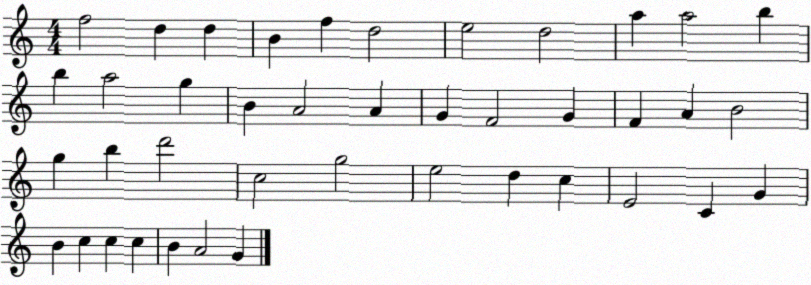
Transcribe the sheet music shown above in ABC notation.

X:1
T:
M:4/4
L:1/8
K:C
f4 d2 d2 | B2 f2 d4 | e4 d4 | a2 a4 b2 |
b2 a4 g2 | B2 A4 A2 | G2 F4 G2 | F2 A2 B4 |
g2 b2 d'4 | c4 g4 | e4 d2 c2 | E4 C2 G2 |
B2 c2 c2 c2 | B2 A4 G2 |]